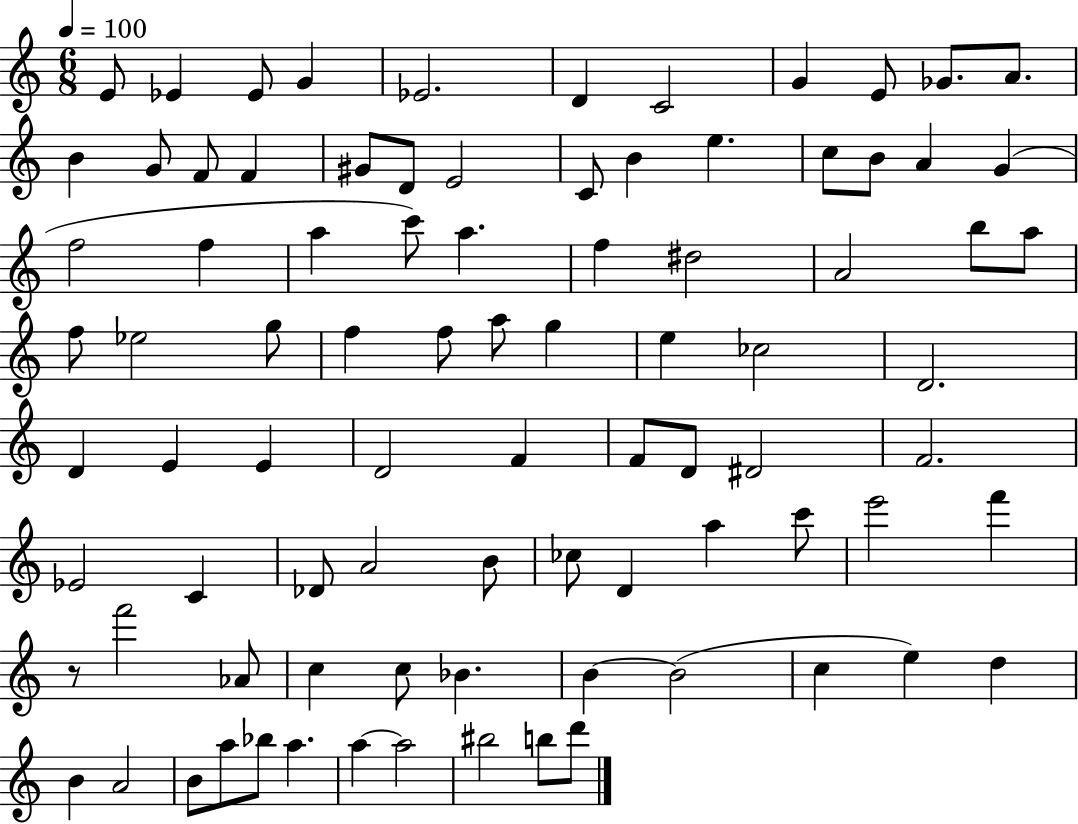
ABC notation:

X:1
T:
M:6/8
L:1/8
Q:1/4=100
K:C
E _E2 _E G2 | _E6 | D2 C4 | G2 E _G3/2 A3/2 |
B2 G F F2 | ^G D E4 | C B2 e3 | c B A2 (G2 |
f4 f2 | a2 c') a3 | f2 ^d4 | A4 b a |
f _e4 g | f2 f a g2 | e2 _c4 | D6 |
D2 E2 E2 | D4 F2 | F D ^D4 | F6 |
_E4 C2 | _D A4 B | _c D2 a2 =c' | e'4 f'2 |
z f'4 _A | c2 c _B3 | B2- (B4 | c2 e2) d2 |
B2 A4 | B a _b a3 | a2- a4 | ^b4 =b d' |]